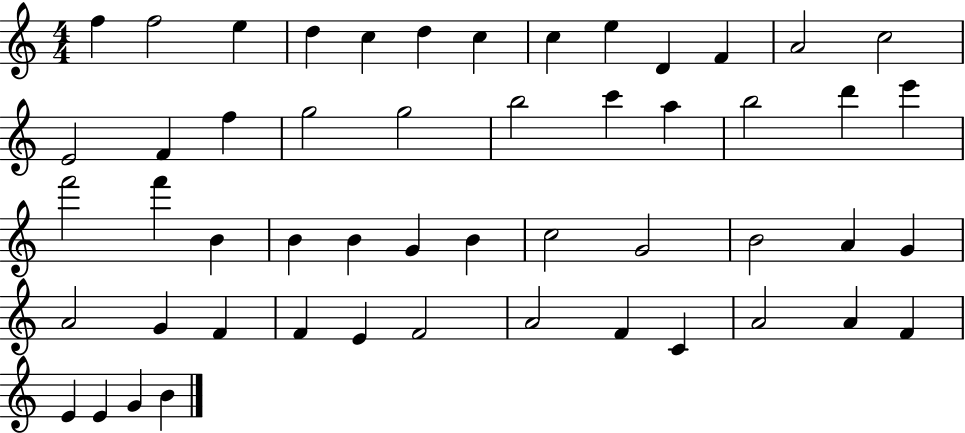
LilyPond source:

{
  \clef treble
  \numericTimeSignature
  \time 4/4
  \key c \major
  f''4 f''2 e''4 | d''4 c''4 d''4 c''4 | c''4 e''4 d'4 f'4 | a'2 c''2 | \break e'2 f'4 f''4 | g''2 g''2 | b''2 c'''4 a''4 | b''2 d'''4 e'''4 | \break f'''2 f'''4 b'4 | b'4 b'4 g'4 b'4 | c''2 g'2 | b'2 a'4 g'4 | \break a'2 g'4 f'4 | f'4 e'4 f'2 | a'2 f'4 c'4 | a'2 a'4 f'4 | \break e'4 e'4 g'4 b'4 | \bar "|."
}